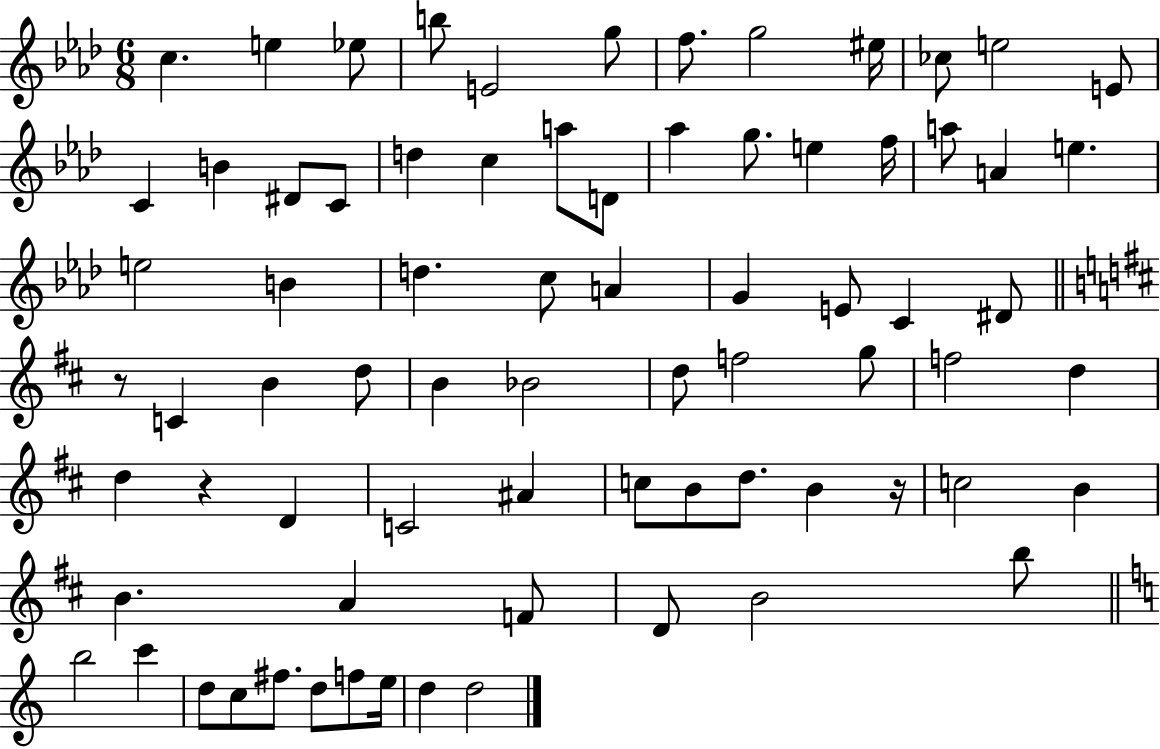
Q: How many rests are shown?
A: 3